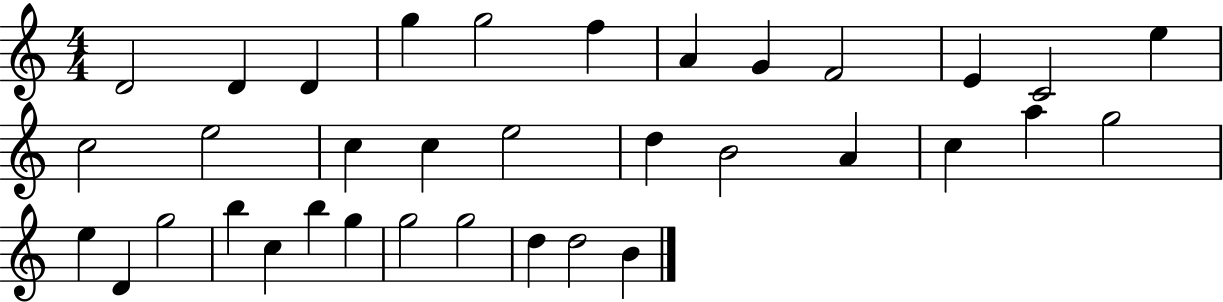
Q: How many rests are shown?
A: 0